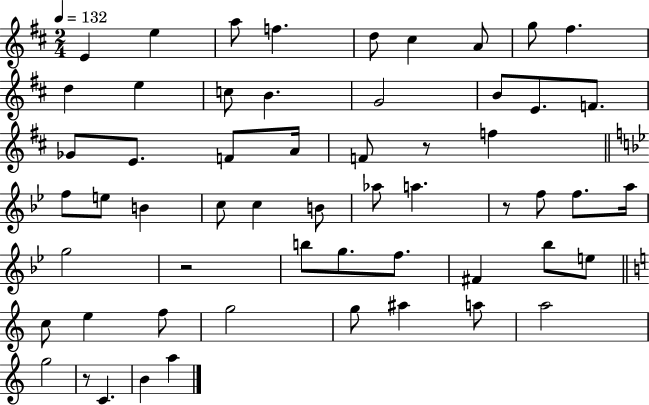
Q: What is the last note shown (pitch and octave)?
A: A5